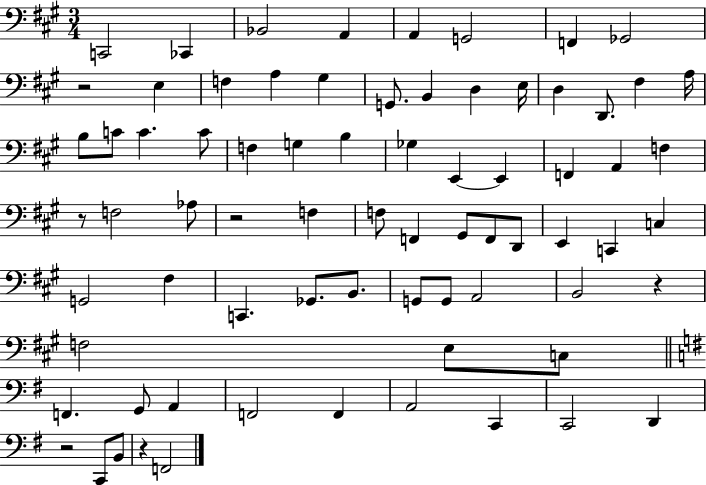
{
  \clef bass
  \numericTimeSignature
  \time 3/4
  \key a \major
  c,2 ces,4 | bes,2 a,4 | a,4 g,2 | f,4 ges,2 | \break r2 e4 | f4 a4 gis4 | g,8. b,4 d4 e16 | d4 d,8. fis4 a16 | \break b8 c'8 c'4. c'8 | f4 g4 b4 | ges4 e,4~ e,4 | f,4 a,4 f4 | \break r8 f2 aes8 | r2 f4 | f8 f,4 gis,8 f,8 d,8 | e,4 c,4 c4 | \break g,2 fis4 | c,4. ges,8. b,8. | g,8 g,8 a,2 | b,2 r4 | \break f2 e8 c8 | \bar "||" \break \key g \major f,4. g,8 a,4 | f,2 f,4 | a,2 c,4 | c,2 d,4 | \break r2 c,8 b,8 | r4 f,2 | \bar "|."
}